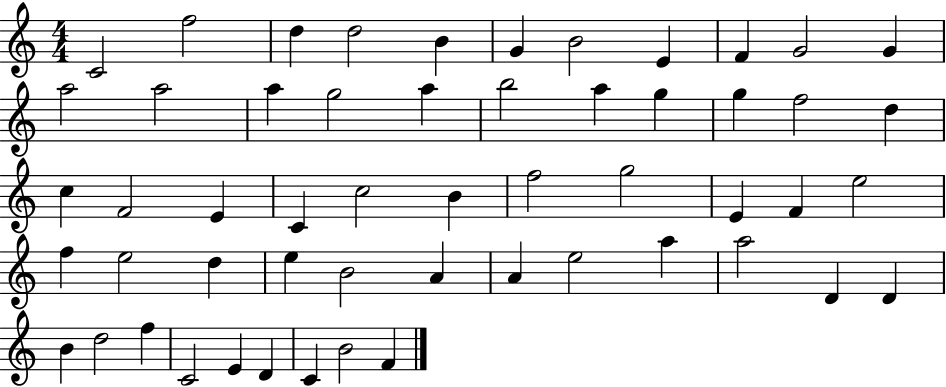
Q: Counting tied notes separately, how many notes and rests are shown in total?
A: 54